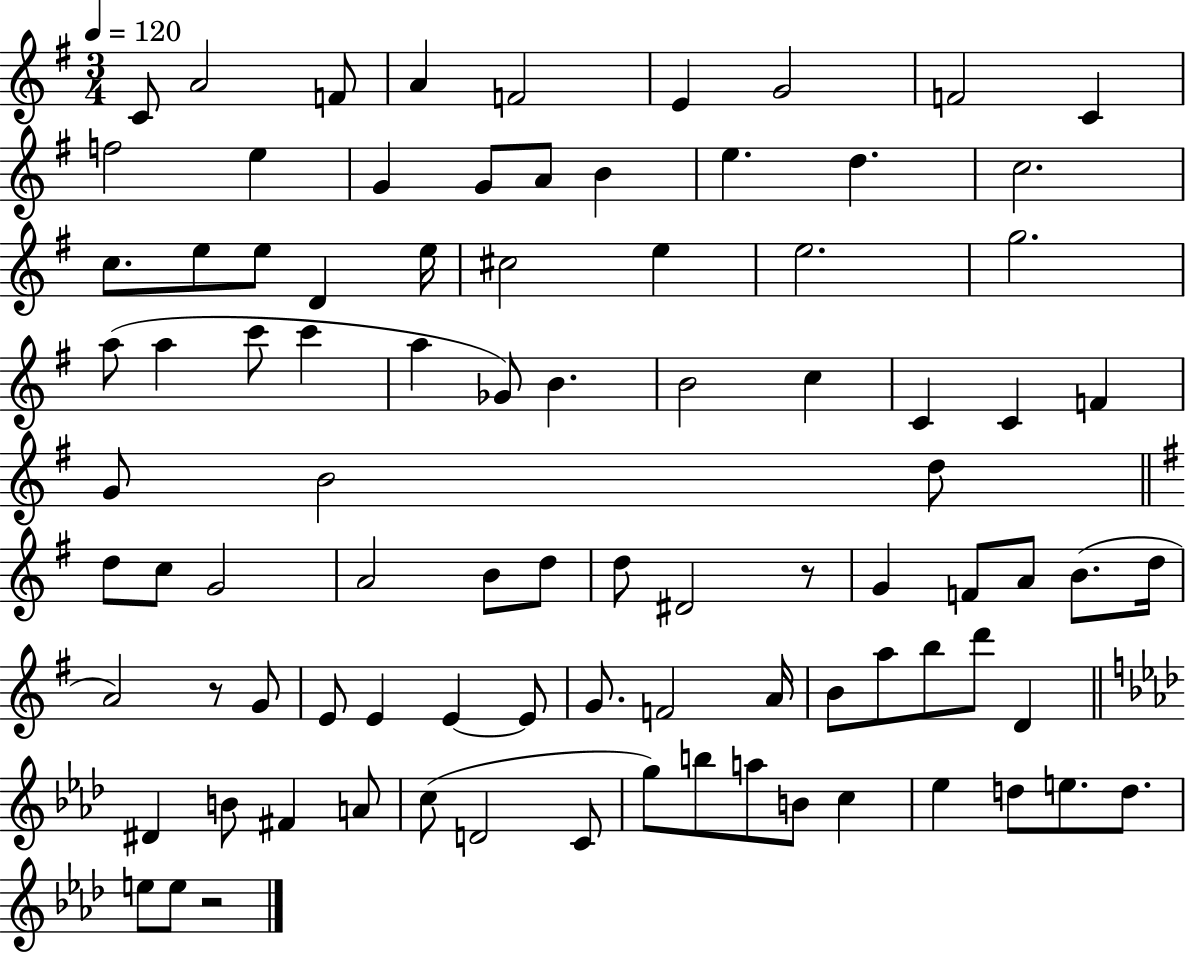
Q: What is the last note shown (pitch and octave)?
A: E5